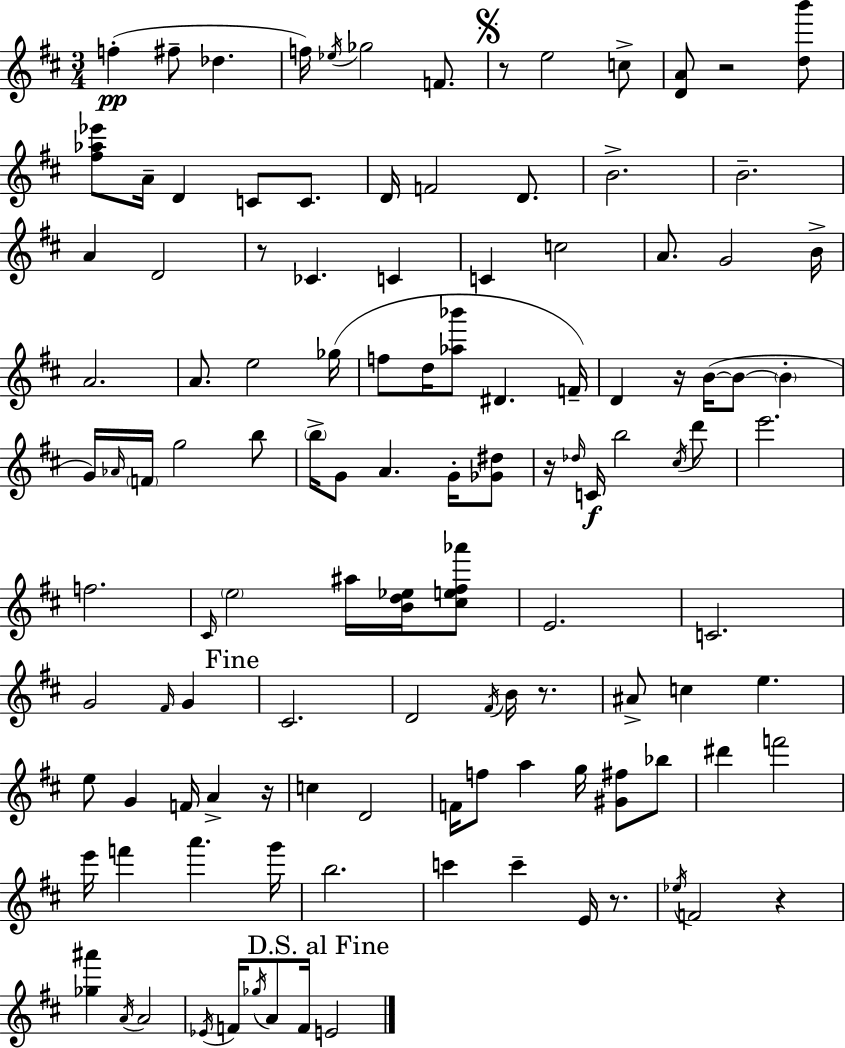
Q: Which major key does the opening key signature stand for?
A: D major